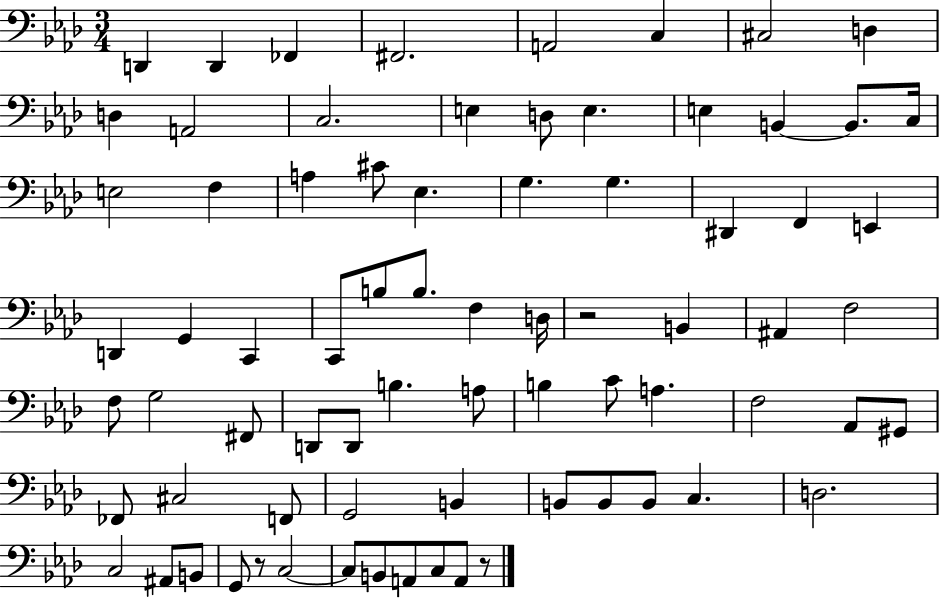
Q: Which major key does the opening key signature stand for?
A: Ab major